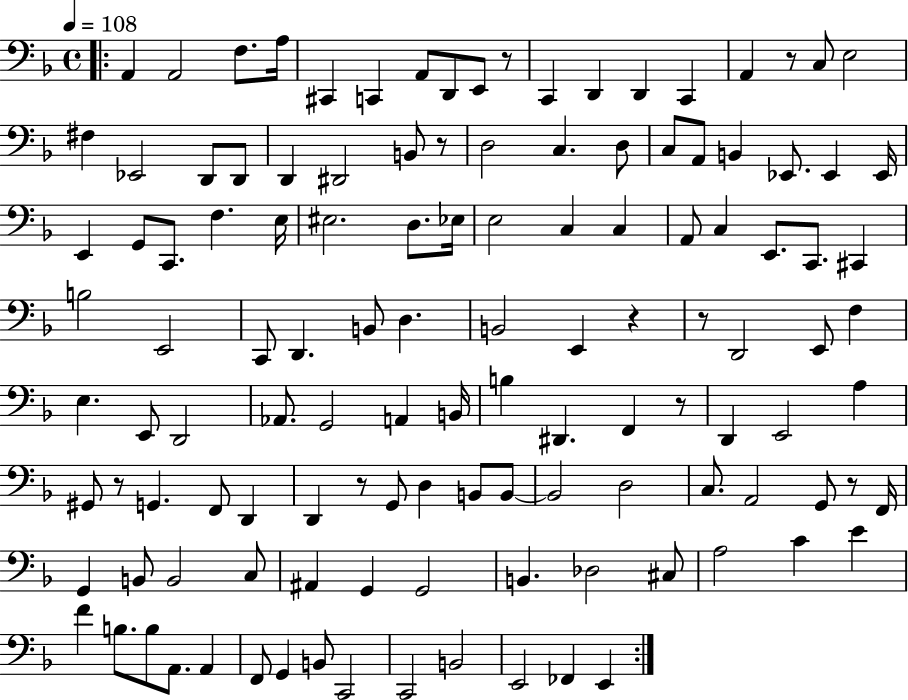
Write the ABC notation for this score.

X:1
T:
M:C
L:1/8
Q:1/4=108
K:F clef=bass
|: A,,2 A,,4 F,3/2 A,/2 | ^C,,2 =C,,2 A,, D,, E,, z | C,,2 D,,2 D,,2 C,,2 | A,,2 z C, E,4 |
^F,2 _E,,4 D,, D,, | D,,2 ^D,,4 =B,, z | D,4 C,3 D, | C, A,, =B,,2 _E,,3/2 _E,,2 _E,,/2 |
E,,2 G,, C,,3/2 F,3 E,/2 | ^E,6 D,3/2 _E,/2 | E,4 C,2 C,2 | A,, C,2 E,,3/2 C,,3/2 ^C,,2 |
=B,4 E,,4 | C,, D,,3 =B,, D,3 | =B,,4 E,,2 z2 | z D,,4 E,, F,2 |
E,3 E,, D,,4 | _A,,3/2 G,,4 =A,,2 =B,,/2 | =B,2 ^D,,3 F,,2 z | D,,2 E,,4 A,2 |
^G,, z =G,,3 F,, D,,2 | D,,2 z G,, D,2 =B,, =B,,- | =B,,4 D,4 | C,3/2 A,,4 G,, z F,,/2 |
G,,2 =B,, =B,,4 C, | ^A,,2 G,,2 G,,4 | =B,,3 _D,4 ^C, | A,4 C2 E2 |
F2 =B,3/2 =B, A,,3/2 A,,2 | F,, G,,2 =B,, C,,4 | C,,4 =B,,4 | E,,4 _F,,2 E,,2 :|